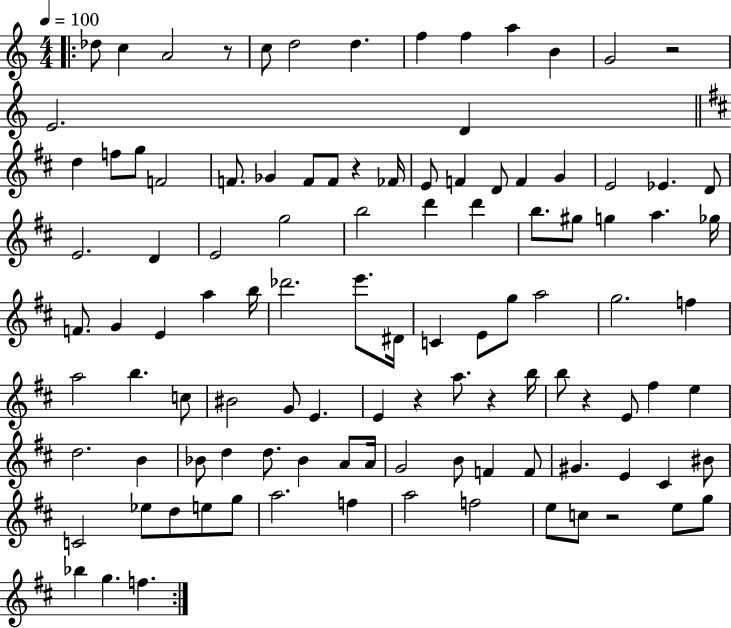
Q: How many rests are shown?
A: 7